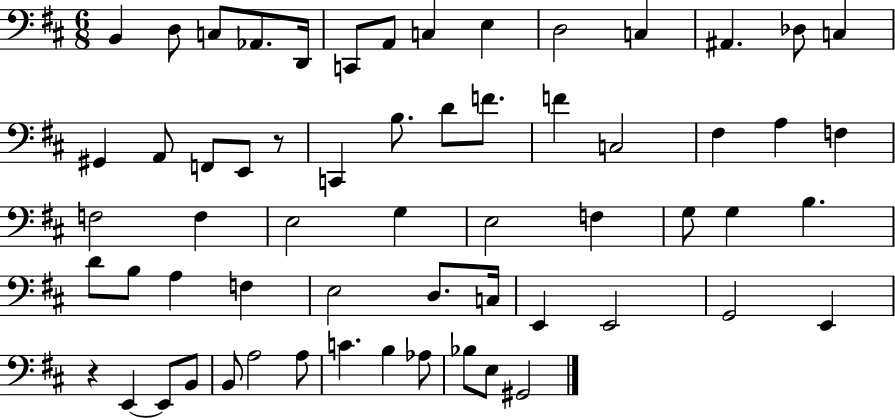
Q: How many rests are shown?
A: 2